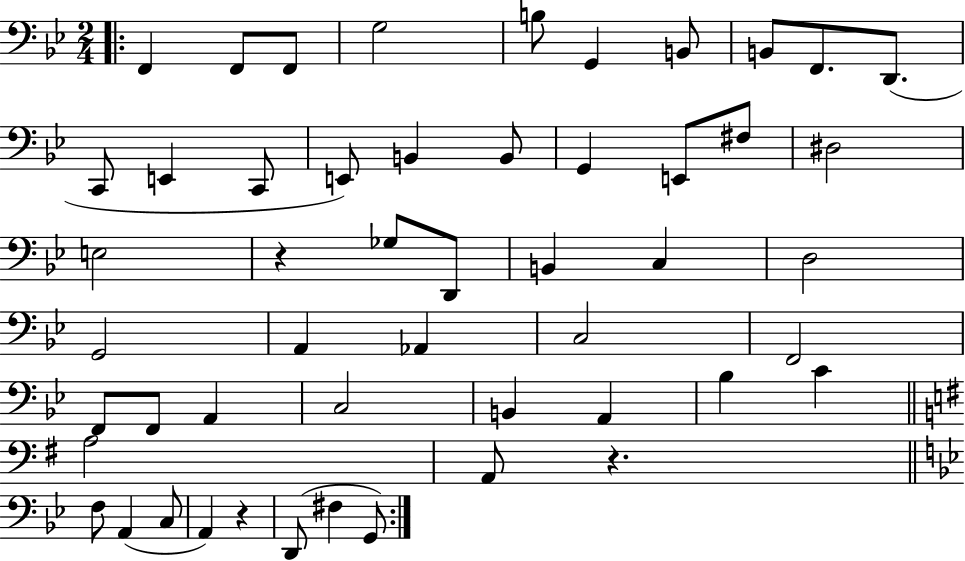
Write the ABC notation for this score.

X:1
T:
M:2/4
L:1/8
K:Bb clef=bass
|: F,,2 F,, F,, | G,4 | =B, G,,2 =B,, | =B,, F,,3/2 (D,,3/2 |
C,, =E,,2 C,, | =E,,) =B,,2 =B,, | G,,2 =E,, ^F, | ^D,4 |
=E,4 | z2 _G, D,, | =B,,2 C,2 | D,4 |
G,,4 | A,,2 _A,,2 | C,4 | F,,4 |
F,, F,, A,,2 | C,4 | =B,,2 A,,2 | B,2 C2 ||
K:Em clef=bass
A,4 | A,, z3 ||
K:Bb clef=bass
F, (A,,2 C, | A,,2) z2 | (D,, ^F,2 G,,) :|